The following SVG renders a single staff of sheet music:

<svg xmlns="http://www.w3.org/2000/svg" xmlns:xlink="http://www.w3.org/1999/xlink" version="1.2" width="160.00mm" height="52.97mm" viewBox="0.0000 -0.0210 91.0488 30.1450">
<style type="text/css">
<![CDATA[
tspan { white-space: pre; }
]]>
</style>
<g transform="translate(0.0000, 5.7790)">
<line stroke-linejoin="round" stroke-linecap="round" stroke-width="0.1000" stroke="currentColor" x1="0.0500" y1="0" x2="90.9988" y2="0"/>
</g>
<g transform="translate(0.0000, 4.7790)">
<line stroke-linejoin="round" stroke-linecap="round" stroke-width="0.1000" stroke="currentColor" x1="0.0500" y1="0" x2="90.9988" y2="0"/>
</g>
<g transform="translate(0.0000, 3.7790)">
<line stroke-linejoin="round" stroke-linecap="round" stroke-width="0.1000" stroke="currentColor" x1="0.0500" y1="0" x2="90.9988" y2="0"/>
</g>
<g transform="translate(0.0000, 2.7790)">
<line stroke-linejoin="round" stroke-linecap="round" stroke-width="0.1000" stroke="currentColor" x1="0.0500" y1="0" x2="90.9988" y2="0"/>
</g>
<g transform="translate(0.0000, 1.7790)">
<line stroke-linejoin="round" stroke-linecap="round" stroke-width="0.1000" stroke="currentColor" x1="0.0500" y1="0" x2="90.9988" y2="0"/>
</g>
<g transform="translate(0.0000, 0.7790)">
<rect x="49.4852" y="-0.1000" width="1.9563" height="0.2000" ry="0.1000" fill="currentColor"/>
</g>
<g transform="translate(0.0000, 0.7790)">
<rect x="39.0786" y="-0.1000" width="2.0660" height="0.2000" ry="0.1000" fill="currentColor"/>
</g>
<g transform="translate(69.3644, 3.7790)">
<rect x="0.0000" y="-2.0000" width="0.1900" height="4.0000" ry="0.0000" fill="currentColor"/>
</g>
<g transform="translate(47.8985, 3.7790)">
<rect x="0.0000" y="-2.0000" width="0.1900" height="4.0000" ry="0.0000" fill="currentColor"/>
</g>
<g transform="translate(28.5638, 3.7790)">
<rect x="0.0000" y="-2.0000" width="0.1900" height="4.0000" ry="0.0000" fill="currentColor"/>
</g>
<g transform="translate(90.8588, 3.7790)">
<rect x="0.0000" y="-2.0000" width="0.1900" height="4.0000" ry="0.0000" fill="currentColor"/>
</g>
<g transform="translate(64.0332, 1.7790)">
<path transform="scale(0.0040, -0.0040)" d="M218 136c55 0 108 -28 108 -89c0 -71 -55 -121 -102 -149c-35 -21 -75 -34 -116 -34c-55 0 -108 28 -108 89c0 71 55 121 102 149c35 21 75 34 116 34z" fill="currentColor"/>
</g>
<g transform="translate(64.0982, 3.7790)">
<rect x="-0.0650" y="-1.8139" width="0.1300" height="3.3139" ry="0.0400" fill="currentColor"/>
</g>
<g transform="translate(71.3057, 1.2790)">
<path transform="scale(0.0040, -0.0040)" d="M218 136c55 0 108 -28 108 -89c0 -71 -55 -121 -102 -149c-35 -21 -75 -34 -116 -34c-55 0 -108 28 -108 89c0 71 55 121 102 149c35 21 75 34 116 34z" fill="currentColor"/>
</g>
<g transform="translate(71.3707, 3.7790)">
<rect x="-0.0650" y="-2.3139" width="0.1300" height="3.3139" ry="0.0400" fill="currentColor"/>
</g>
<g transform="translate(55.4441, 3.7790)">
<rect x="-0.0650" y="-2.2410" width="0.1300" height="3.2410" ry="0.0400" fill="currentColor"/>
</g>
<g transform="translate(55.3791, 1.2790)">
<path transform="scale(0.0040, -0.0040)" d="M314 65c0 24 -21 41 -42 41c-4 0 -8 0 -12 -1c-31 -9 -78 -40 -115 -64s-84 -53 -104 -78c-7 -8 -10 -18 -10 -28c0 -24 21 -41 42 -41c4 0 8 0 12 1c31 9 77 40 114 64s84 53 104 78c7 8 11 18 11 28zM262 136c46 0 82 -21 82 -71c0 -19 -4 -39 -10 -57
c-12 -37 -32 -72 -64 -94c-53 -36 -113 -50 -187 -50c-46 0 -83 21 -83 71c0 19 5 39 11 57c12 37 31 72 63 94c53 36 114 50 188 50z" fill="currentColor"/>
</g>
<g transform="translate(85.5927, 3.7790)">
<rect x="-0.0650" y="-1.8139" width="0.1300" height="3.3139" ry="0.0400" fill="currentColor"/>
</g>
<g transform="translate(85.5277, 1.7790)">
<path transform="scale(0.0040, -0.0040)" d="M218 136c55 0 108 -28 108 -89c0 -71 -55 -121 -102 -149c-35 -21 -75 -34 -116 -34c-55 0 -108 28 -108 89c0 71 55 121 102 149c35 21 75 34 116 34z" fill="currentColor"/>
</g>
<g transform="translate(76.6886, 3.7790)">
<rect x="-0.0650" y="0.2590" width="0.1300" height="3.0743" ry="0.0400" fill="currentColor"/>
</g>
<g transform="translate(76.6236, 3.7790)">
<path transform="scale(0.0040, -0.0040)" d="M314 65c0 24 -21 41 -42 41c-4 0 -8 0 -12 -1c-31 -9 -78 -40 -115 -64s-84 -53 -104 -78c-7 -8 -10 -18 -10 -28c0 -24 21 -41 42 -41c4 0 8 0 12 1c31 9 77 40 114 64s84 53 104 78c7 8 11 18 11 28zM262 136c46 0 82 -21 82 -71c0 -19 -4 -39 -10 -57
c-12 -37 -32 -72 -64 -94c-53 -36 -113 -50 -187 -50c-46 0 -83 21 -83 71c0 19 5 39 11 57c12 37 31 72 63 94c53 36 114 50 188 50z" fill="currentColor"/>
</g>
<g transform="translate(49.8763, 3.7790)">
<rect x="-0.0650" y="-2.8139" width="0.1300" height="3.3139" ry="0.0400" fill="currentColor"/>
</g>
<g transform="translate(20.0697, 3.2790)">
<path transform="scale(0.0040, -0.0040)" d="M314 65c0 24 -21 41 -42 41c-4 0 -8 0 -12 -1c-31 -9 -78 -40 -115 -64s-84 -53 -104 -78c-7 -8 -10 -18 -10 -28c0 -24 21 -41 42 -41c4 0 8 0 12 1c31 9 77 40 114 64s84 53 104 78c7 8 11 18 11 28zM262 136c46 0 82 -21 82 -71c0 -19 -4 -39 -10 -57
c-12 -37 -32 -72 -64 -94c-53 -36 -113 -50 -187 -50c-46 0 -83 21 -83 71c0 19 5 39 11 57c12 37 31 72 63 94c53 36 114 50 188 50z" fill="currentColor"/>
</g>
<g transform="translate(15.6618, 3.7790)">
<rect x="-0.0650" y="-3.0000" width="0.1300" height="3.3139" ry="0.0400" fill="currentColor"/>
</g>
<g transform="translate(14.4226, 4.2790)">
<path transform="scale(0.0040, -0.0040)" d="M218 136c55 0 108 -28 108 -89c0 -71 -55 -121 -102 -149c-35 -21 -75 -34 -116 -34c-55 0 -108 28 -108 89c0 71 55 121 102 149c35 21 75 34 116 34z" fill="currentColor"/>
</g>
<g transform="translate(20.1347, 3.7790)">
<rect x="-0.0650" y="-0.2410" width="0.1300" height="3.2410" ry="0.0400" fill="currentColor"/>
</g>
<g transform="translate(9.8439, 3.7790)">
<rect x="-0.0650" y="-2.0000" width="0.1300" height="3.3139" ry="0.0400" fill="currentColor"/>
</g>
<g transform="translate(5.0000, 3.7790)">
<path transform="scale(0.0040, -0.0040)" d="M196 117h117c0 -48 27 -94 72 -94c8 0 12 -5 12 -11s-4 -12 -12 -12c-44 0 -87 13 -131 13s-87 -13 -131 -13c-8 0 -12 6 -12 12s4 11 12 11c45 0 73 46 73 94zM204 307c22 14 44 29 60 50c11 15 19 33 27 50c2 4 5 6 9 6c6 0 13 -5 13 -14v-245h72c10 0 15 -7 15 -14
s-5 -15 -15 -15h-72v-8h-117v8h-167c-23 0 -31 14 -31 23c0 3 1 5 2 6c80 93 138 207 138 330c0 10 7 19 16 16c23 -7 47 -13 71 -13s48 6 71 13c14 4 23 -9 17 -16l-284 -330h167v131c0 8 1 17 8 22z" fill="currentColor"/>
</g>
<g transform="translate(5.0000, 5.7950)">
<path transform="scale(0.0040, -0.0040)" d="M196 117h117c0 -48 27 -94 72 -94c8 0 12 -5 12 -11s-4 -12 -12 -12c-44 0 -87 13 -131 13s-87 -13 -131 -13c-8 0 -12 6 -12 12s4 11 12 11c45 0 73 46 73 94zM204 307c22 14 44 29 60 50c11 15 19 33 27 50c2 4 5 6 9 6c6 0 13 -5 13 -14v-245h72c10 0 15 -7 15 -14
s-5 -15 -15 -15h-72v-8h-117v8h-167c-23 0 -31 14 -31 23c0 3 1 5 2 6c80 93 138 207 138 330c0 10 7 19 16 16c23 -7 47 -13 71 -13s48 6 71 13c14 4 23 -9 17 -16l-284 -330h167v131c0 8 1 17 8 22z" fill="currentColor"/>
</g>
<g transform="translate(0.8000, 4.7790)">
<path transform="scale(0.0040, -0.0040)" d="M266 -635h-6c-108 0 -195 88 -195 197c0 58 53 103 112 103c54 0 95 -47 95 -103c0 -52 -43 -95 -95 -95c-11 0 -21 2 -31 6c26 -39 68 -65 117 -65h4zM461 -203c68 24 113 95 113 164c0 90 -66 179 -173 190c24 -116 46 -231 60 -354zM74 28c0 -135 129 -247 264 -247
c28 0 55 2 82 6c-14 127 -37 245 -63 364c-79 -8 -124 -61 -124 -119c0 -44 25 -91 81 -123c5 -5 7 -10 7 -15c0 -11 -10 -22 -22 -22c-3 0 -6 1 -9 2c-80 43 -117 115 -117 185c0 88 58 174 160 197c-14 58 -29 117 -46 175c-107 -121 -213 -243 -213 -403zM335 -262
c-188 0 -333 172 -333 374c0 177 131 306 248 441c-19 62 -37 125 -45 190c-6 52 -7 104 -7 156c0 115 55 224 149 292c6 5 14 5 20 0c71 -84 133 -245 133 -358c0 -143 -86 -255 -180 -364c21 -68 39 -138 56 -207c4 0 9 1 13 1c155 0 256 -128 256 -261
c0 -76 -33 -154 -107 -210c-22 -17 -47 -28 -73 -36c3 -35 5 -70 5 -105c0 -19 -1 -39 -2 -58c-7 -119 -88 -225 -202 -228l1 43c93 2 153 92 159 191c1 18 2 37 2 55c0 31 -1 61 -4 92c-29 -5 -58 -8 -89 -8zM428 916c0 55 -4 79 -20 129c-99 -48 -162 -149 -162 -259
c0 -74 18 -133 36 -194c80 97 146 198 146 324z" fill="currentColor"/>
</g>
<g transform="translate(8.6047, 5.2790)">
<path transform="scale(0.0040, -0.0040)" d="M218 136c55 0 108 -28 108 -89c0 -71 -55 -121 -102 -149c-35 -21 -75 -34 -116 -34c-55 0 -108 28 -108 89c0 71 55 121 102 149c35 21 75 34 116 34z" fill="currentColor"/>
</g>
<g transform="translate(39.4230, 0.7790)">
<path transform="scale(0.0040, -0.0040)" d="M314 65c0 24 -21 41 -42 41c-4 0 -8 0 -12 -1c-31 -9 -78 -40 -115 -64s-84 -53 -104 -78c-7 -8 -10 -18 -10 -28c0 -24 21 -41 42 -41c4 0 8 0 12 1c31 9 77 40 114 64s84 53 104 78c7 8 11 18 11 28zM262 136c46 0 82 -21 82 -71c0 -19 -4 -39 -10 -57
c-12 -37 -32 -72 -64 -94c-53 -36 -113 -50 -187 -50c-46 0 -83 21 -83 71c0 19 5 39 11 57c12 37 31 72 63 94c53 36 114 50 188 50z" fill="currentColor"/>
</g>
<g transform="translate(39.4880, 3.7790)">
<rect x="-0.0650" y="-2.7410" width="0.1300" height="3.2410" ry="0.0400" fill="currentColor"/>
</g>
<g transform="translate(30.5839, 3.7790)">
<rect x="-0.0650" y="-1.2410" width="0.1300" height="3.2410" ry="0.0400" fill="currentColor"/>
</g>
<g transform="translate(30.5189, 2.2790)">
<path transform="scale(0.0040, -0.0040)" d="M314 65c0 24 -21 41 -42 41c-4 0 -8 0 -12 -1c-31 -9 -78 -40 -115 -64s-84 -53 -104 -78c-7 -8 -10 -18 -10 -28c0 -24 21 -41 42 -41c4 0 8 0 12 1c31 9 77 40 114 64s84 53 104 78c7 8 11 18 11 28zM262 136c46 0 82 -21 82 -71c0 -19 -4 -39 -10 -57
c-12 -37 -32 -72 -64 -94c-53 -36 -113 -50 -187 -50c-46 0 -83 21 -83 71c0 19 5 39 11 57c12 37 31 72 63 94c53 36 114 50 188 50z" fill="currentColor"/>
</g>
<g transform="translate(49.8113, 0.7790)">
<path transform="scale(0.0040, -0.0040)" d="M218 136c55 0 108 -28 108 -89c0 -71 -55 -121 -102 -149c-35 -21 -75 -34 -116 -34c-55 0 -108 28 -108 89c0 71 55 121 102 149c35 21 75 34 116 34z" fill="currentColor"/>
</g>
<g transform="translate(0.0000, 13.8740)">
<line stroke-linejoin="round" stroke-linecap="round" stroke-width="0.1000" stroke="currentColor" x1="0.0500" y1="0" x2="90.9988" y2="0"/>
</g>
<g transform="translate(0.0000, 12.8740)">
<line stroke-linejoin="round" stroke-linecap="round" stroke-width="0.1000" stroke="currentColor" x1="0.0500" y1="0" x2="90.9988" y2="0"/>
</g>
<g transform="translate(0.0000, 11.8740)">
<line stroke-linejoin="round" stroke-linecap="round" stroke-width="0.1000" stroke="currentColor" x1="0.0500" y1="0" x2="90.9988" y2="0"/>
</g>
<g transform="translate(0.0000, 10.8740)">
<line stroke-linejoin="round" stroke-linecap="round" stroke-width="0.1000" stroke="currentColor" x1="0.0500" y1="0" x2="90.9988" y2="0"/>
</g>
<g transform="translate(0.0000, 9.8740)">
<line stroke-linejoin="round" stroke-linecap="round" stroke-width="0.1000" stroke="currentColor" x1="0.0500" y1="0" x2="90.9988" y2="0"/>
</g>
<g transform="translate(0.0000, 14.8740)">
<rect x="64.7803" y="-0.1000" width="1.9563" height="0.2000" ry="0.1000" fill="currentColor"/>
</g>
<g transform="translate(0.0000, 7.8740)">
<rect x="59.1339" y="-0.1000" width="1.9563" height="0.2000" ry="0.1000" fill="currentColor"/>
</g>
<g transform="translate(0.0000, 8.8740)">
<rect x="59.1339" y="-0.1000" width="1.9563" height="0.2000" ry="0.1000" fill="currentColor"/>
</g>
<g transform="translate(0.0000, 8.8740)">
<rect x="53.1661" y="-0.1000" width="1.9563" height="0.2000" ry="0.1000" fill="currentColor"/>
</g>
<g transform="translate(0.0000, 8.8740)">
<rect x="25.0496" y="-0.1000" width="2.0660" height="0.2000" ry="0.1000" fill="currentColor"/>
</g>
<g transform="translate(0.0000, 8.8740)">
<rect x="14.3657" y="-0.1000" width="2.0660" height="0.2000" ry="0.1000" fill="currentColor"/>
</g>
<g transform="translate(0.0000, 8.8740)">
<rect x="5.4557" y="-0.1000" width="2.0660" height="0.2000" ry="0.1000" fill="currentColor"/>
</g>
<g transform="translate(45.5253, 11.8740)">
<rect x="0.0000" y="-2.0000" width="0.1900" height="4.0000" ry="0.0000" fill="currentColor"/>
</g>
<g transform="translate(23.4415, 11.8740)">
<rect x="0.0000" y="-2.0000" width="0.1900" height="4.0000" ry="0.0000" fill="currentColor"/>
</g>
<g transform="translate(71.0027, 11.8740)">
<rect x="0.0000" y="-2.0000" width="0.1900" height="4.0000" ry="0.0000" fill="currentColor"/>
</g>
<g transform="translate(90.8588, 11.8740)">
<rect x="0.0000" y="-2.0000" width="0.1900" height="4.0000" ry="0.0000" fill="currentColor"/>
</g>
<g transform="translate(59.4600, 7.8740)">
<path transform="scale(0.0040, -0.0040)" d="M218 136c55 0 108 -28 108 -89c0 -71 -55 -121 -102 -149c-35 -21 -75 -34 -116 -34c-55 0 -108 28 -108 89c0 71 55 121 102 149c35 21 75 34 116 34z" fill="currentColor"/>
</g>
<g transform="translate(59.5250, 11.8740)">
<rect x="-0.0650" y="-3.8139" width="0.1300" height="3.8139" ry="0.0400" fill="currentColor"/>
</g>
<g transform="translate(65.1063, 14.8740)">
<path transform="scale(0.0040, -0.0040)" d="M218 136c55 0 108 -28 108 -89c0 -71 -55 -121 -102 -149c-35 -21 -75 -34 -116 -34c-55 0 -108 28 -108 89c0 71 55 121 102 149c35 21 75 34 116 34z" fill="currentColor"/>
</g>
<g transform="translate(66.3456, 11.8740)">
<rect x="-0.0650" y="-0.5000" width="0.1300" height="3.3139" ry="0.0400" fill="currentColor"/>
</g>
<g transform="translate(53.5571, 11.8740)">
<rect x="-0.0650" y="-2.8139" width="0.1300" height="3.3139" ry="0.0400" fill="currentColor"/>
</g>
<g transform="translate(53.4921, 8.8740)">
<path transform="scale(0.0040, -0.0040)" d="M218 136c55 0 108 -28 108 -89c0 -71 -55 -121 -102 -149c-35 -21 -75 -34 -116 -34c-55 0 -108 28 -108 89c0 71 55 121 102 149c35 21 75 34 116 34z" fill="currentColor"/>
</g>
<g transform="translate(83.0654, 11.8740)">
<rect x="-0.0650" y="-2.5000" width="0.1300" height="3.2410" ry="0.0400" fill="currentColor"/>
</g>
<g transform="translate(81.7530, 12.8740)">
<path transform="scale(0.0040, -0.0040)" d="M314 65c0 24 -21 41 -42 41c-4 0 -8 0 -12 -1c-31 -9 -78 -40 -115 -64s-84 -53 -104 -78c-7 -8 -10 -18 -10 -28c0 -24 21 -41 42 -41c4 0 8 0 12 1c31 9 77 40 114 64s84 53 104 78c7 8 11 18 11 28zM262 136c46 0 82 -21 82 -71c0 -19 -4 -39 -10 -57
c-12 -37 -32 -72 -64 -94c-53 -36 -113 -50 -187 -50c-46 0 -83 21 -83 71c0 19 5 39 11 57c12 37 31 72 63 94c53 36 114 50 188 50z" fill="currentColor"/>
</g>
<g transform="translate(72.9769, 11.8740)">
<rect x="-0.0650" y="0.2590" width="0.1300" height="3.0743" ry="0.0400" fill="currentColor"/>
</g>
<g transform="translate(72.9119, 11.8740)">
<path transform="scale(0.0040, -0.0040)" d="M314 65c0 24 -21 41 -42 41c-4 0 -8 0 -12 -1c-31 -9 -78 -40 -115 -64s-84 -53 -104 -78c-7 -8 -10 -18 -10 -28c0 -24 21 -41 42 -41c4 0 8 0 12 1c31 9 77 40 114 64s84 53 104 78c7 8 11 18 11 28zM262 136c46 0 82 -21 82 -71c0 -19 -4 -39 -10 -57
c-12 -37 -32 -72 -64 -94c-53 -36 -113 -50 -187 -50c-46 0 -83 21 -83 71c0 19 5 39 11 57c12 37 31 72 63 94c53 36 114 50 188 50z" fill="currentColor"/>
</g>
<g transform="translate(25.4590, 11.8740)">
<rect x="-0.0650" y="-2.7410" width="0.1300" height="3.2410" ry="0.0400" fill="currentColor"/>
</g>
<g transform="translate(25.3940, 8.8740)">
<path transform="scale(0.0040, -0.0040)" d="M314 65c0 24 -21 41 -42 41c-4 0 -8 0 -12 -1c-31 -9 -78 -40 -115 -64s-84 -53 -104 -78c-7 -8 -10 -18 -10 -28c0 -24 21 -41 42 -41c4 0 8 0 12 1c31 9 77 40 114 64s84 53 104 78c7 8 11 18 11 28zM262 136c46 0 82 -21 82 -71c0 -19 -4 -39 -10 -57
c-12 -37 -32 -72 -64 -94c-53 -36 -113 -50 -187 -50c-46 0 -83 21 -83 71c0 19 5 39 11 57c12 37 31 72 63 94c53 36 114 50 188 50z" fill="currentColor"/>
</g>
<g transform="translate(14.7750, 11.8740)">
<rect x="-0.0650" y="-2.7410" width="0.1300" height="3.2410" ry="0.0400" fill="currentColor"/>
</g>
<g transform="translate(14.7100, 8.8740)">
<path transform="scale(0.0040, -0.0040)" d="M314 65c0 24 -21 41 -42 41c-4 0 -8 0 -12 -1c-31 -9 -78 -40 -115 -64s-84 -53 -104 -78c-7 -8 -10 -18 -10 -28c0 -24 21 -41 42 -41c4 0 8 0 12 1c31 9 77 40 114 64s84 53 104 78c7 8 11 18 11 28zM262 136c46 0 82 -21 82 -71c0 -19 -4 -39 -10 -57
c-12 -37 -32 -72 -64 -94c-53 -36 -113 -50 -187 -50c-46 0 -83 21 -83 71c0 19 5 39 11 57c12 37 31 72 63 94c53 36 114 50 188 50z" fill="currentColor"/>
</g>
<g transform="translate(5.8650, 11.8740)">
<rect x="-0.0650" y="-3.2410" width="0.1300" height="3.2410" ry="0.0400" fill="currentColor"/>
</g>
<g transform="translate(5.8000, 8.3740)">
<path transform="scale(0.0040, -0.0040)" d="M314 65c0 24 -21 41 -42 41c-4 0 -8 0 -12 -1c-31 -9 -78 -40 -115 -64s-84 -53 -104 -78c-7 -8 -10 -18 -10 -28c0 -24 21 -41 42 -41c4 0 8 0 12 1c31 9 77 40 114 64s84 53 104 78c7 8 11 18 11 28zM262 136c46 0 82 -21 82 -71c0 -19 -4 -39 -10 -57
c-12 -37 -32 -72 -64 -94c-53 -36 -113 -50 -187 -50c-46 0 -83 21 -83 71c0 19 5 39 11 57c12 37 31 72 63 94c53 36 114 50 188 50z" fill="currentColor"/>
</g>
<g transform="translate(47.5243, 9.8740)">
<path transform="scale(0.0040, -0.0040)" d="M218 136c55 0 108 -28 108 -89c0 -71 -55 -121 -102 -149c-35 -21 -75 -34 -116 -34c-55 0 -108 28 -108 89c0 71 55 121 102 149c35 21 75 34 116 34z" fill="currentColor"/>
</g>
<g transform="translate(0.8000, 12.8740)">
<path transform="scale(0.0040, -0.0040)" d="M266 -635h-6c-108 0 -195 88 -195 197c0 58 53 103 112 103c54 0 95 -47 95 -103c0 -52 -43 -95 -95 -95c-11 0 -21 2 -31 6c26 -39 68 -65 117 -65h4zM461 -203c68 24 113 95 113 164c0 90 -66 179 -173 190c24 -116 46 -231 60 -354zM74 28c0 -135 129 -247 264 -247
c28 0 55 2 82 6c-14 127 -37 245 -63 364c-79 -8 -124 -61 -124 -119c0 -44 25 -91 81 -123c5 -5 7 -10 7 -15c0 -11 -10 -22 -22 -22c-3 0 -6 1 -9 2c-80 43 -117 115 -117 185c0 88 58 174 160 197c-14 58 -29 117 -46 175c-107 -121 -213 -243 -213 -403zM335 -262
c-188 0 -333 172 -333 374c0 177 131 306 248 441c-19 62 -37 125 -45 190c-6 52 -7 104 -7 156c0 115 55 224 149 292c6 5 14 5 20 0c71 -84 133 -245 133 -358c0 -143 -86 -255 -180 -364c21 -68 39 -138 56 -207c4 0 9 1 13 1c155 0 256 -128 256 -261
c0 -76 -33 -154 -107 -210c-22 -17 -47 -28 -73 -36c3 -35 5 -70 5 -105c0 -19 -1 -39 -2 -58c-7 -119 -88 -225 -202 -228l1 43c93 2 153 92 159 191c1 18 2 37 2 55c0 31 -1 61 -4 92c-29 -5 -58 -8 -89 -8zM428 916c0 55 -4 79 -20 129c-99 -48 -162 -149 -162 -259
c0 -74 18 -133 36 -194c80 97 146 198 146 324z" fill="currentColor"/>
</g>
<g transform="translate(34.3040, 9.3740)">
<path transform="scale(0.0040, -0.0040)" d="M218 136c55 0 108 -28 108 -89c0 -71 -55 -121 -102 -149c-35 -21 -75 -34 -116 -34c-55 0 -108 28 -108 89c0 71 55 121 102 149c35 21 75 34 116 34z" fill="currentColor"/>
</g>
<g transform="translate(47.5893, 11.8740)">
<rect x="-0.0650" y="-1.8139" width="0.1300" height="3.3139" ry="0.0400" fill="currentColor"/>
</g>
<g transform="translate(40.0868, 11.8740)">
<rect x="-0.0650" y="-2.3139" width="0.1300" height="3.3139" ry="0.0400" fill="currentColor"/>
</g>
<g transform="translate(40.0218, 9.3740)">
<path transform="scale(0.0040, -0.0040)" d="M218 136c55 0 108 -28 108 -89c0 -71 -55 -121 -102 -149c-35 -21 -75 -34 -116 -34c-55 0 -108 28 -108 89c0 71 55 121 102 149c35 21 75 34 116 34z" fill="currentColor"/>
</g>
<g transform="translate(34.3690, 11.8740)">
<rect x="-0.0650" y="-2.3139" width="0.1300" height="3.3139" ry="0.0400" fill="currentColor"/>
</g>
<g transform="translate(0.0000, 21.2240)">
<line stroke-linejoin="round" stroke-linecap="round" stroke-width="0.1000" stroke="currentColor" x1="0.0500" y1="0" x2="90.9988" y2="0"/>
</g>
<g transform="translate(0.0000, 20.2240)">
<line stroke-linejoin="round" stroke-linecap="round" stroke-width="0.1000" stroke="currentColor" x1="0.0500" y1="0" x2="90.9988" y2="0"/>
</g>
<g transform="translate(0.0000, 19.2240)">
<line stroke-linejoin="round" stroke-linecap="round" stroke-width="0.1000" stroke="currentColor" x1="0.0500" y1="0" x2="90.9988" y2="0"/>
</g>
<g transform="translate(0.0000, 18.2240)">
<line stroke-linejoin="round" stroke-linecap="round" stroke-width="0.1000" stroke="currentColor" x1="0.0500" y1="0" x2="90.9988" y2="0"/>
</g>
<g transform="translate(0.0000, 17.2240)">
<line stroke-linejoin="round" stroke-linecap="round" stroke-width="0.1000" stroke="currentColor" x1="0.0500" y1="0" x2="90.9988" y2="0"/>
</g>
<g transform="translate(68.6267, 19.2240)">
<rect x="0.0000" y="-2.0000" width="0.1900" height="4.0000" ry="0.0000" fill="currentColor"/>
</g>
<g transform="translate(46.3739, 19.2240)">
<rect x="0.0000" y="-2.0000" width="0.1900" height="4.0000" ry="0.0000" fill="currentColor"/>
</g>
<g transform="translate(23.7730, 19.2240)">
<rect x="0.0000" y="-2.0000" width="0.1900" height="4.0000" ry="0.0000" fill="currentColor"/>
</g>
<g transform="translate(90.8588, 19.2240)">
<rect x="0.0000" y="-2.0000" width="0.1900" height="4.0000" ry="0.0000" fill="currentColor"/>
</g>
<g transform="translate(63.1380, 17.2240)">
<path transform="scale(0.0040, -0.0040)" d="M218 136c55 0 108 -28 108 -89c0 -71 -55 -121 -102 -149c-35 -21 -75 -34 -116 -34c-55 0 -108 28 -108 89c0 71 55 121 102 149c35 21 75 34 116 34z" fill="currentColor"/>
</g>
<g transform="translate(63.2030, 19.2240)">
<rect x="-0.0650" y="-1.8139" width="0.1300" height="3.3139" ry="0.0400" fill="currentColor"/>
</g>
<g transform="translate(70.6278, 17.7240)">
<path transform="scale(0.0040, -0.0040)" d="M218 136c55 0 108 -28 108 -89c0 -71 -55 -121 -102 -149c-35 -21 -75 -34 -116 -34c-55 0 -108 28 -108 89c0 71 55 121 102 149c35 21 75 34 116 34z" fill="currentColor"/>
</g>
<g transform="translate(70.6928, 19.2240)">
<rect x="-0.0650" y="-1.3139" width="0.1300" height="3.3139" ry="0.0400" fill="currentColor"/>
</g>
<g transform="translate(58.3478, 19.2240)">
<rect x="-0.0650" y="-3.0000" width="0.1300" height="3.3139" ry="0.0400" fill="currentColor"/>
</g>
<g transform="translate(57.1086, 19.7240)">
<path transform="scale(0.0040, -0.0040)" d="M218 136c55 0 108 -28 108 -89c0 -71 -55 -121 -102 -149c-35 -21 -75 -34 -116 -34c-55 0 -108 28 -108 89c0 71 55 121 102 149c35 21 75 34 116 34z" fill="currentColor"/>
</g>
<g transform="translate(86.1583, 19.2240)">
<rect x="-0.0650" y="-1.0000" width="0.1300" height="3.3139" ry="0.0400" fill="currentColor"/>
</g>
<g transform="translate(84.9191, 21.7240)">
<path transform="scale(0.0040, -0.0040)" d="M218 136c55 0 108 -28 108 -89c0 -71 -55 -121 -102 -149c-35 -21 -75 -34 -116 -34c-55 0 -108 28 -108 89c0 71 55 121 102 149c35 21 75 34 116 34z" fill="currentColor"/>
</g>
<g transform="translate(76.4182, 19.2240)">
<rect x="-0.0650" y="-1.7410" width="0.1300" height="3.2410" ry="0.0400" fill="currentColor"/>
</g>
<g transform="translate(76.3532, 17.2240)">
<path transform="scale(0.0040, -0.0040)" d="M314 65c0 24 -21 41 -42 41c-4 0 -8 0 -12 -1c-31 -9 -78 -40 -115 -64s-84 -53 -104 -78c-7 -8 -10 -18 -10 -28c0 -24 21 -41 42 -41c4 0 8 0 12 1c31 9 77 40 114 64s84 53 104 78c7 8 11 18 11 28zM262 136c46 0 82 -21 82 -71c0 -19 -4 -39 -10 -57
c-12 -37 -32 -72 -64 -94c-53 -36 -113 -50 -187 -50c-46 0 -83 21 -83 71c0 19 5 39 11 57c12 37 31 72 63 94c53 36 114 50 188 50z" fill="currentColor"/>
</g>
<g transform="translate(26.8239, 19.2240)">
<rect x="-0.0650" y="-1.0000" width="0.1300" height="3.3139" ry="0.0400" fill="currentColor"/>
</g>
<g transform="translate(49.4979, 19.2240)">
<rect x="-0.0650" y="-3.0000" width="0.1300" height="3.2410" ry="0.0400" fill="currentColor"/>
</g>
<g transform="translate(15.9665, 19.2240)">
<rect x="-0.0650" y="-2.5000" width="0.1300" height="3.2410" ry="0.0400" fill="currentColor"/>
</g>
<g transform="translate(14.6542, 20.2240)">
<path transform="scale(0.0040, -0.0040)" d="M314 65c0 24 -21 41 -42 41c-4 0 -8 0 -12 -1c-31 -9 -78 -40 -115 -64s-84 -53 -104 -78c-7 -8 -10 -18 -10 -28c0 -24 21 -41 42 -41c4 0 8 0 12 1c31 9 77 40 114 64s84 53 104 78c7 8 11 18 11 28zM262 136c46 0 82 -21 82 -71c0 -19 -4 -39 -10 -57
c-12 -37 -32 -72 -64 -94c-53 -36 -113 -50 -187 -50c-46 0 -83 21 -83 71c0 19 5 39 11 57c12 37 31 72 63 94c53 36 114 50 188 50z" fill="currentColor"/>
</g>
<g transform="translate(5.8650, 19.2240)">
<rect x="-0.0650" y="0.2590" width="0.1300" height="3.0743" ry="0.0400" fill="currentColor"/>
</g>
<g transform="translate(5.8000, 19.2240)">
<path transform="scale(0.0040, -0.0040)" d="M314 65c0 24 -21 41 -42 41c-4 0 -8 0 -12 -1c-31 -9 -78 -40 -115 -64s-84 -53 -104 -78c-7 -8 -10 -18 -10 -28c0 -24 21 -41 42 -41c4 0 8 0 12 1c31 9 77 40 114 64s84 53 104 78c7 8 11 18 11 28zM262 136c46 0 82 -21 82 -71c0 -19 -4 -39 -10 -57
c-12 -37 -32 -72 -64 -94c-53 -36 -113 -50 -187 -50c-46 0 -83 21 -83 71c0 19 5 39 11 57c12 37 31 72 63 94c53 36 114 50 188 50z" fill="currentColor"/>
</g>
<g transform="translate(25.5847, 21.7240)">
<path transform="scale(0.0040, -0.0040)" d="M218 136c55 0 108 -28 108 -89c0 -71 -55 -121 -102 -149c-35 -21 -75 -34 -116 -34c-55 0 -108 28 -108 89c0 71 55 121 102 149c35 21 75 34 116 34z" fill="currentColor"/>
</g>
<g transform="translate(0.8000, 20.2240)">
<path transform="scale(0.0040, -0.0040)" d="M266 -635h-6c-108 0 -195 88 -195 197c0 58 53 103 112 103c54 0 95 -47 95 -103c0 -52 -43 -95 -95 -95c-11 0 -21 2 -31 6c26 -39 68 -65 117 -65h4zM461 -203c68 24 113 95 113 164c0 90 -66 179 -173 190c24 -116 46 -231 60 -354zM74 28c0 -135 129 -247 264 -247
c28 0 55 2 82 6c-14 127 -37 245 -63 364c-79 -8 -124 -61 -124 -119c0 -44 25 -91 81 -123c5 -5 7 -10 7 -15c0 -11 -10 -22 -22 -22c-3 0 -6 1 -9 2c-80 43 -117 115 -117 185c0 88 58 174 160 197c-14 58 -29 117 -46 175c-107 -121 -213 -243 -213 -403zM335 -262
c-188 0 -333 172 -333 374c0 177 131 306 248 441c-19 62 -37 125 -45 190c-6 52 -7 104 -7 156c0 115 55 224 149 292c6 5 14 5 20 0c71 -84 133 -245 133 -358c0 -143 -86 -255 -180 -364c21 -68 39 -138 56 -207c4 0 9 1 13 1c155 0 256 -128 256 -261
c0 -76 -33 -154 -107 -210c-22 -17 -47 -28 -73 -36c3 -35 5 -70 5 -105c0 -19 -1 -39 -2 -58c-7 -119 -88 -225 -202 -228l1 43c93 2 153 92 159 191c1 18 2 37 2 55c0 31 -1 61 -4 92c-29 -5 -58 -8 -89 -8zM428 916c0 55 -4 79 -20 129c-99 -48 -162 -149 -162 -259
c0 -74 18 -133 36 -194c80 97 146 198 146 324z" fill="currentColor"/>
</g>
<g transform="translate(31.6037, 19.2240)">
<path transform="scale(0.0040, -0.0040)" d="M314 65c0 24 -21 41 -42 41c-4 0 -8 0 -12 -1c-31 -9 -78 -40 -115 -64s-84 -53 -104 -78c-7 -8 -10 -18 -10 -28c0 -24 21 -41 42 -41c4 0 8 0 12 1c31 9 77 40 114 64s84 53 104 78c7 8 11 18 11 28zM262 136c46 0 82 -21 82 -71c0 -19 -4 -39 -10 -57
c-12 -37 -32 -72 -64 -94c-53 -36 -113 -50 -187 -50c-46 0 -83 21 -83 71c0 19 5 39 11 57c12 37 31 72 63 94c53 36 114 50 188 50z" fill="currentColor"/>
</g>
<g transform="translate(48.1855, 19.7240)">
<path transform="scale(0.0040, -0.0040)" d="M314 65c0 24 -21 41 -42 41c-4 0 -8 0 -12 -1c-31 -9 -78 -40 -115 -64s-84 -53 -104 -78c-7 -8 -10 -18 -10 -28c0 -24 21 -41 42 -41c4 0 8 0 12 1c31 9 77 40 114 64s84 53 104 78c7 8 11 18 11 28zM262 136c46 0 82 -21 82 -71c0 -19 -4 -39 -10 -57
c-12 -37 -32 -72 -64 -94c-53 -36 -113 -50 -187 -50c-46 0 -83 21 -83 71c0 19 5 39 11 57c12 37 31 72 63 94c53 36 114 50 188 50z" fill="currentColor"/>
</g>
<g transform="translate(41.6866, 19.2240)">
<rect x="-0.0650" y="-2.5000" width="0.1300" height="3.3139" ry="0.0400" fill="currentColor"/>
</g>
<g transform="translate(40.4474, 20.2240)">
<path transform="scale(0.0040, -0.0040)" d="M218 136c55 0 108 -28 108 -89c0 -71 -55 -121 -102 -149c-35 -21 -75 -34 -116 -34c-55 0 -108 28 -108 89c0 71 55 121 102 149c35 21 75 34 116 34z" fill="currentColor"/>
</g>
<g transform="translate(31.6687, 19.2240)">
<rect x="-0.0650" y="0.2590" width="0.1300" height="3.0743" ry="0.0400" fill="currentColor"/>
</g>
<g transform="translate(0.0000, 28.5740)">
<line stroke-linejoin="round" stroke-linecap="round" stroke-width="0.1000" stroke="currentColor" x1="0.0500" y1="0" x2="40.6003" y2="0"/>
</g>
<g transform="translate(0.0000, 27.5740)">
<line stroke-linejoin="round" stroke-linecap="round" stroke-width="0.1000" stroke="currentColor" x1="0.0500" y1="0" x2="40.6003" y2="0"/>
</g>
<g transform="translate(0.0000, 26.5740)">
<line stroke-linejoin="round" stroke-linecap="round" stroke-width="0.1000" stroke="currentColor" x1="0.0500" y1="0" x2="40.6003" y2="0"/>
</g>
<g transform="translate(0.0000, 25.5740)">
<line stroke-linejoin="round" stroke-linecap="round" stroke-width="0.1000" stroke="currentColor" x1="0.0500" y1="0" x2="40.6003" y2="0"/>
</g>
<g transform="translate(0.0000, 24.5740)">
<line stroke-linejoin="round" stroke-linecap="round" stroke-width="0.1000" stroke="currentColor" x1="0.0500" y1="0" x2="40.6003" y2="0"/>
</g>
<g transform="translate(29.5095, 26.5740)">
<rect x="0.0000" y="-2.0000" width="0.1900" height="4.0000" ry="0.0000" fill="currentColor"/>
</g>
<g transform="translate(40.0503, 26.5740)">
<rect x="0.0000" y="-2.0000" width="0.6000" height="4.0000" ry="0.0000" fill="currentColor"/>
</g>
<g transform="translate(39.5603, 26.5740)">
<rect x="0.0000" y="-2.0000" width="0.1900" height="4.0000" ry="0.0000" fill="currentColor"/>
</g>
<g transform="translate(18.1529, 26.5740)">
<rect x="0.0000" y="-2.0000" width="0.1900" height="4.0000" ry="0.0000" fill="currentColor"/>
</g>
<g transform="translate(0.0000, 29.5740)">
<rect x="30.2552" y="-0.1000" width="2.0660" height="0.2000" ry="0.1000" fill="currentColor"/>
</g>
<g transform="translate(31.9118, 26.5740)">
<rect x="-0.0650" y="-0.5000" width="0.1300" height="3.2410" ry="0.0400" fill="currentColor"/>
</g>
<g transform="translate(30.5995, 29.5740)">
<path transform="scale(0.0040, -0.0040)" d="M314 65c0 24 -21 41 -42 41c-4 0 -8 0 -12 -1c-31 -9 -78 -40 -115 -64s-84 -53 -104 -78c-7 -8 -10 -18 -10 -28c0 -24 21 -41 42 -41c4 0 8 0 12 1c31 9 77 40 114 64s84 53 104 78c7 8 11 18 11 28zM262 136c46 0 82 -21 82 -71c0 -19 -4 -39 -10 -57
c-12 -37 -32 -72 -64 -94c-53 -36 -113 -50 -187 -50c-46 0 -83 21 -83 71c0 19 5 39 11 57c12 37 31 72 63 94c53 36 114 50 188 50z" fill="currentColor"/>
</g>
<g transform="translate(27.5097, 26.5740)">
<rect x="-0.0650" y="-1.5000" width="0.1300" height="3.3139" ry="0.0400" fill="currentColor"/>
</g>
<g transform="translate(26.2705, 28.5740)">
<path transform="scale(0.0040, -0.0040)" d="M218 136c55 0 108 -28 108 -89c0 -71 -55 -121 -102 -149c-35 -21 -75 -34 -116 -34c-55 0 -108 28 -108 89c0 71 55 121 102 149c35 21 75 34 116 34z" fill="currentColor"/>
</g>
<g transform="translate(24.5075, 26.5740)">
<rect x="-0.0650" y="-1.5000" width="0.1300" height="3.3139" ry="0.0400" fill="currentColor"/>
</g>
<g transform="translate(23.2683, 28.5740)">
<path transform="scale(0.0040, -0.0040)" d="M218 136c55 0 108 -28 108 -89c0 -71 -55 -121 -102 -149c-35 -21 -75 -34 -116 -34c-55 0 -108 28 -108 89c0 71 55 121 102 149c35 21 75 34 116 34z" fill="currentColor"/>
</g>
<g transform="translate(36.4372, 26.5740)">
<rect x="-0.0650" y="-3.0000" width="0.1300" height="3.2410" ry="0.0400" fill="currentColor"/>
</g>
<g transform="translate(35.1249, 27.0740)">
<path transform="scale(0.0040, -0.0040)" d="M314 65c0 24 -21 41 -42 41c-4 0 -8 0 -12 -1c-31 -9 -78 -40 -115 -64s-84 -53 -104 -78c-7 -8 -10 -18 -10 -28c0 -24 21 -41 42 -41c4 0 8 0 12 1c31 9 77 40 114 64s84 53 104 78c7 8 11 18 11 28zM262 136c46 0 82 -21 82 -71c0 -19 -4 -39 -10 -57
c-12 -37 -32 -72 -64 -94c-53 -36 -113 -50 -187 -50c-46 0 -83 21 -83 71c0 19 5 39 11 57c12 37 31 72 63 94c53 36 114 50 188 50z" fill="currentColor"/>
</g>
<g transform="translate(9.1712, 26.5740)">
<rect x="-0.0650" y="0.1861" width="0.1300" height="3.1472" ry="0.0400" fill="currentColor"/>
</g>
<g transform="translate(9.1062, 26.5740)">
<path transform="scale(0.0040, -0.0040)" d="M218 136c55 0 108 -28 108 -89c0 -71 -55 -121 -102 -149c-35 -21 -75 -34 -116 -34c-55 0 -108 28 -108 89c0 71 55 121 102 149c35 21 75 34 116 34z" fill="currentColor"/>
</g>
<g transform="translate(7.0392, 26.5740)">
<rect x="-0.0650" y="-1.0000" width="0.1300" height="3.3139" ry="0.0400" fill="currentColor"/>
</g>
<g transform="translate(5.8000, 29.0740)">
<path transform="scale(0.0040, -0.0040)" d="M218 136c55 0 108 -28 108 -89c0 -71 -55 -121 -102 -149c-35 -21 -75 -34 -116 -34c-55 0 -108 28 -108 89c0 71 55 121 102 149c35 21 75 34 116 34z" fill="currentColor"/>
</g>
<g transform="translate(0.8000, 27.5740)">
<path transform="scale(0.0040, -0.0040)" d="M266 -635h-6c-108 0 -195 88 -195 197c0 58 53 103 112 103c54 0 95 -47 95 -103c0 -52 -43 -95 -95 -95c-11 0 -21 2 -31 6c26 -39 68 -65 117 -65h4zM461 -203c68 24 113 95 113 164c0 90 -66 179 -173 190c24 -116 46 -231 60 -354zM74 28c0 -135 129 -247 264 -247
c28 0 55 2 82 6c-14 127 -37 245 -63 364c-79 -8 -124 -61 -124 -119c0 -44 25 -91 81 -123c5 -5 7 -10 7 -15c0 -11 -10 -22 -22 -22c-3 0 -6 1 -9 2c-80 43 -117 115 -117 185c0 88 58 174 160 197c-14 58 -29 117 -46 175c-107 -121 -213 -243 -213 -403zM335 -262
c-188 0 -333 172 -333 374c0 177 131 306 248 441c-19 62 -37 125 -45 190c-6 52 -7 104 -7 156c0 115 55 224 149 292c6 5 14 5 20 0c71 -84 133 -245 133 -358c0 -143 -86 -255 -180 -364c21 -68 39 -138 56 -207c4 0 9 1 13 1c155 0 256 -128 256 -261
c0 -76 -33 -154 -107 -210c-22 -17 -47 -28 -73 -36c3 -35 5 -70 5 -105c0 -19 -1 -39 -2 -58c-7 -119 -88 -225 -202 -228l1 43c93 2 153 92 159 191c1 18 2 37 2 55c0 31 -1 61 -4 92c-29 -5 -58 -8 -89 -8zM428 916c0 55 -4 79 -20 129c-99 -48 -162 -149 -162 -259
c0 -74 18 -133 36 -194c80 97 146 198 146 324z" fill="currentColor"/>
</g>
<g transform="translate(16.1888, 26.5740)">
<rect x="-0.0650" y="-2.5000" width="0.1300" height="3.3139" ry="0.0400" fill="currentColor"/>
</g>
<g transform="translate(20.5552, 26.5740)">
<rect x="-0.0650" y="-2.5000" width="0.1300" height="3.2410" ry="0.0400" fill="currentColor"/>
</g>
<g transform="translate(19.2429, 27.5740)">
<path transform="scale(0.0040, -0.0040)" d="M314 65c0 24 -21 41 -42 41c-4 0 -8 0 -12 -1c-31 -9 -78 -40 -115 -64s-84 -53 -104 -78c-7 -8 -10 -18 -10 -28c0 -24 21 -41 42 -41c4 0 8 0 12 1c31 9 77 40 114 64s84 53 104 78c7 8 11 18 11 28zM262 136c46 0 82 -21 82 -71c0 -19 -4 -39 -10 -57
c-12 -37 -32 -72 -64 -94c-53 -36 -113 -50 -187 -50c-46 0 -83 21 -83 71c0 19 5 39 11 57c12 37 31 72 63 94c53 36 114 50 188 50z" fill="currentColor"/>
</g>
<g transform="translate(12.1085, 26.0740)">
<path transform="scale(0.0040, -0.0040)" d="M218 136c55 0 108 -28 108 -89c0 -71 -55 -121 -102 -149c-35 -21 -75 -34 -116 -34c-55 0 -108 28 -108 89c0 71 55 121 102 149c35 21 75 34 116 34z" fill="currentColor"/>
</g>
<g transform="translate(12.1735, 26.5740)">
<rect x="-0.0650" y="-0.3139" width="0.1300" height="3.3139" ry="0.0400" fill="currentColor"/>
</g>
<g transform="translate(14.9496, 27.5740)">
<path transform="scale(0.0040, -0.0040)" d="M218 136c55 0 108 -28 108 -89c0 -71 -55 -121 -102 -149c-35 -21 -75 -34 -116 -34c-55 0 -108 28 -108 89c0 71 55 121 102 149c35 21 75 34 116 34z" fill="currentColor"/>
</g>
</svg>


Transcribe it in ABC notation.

X:1
T:
M:4/4
L:1/8
K:C
F2 A2 c4 | e4 a4 | a2 g4 f2 | g2 B4 f2 |
b4 a4 | a4 g2 g2 | f2 a2 c'2 C2 | B4 G4 |
B4 G4 | D2 B4 G2 | A4 A2 f2 | e2 f4 D2 |
D2 B2 c2 G2 | G4 E2 E2 | C4 A4 |]